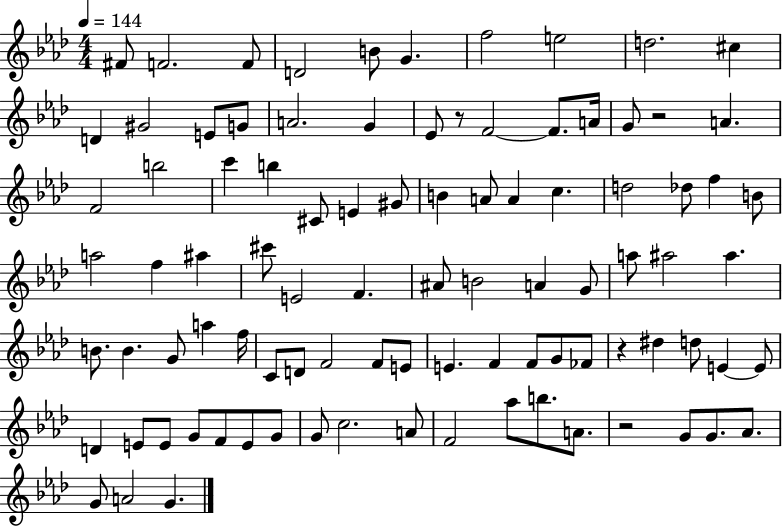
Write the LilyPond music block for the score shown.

{
  \clef treble
  \numericTimeSignature
  \time 4/4
  \key aes \major
  \tempo 4 = 144
  fis'8 f'2. f'8 | d'2 b'8 g'4. | f''2 e''2 | d''2. cis''4 | \break d'4 gis'2 e'8 g'8 | a'2. g'4 | ees'8 r8 f'2~ f'8. a'16 | g'8 r2 a'4. | \break f'2 b''2 | c'''4 b''4 cis'8 e'4 gis'8 | b'4 a'8 a'4 c''4. | d''2 des''8 f''4 b'8 | \break a''2 f''4 ais''4 | cis'''8 e'2 f'4. | ais'8 b'2 a'4 g'8 | a''8 ais''2 ais''4. | \break b'8. b'4. g'8 a''4 f''16 | c'8 d'8 f'2 f'8 e'8 | e'4. f'4 f'8 g'8 fes'8 | r4 dis''4 d''8 e'4~ e'8 | \break d'4 e'8 e'8 g'8 f'8 e'8 g'8 | g'8 c''2. a'8 | f'2 aes''8 b''8. a'8. | r2 g'8 g'8. aes'8. | \break g'8 a'2 g'4. | \bar "|."
}